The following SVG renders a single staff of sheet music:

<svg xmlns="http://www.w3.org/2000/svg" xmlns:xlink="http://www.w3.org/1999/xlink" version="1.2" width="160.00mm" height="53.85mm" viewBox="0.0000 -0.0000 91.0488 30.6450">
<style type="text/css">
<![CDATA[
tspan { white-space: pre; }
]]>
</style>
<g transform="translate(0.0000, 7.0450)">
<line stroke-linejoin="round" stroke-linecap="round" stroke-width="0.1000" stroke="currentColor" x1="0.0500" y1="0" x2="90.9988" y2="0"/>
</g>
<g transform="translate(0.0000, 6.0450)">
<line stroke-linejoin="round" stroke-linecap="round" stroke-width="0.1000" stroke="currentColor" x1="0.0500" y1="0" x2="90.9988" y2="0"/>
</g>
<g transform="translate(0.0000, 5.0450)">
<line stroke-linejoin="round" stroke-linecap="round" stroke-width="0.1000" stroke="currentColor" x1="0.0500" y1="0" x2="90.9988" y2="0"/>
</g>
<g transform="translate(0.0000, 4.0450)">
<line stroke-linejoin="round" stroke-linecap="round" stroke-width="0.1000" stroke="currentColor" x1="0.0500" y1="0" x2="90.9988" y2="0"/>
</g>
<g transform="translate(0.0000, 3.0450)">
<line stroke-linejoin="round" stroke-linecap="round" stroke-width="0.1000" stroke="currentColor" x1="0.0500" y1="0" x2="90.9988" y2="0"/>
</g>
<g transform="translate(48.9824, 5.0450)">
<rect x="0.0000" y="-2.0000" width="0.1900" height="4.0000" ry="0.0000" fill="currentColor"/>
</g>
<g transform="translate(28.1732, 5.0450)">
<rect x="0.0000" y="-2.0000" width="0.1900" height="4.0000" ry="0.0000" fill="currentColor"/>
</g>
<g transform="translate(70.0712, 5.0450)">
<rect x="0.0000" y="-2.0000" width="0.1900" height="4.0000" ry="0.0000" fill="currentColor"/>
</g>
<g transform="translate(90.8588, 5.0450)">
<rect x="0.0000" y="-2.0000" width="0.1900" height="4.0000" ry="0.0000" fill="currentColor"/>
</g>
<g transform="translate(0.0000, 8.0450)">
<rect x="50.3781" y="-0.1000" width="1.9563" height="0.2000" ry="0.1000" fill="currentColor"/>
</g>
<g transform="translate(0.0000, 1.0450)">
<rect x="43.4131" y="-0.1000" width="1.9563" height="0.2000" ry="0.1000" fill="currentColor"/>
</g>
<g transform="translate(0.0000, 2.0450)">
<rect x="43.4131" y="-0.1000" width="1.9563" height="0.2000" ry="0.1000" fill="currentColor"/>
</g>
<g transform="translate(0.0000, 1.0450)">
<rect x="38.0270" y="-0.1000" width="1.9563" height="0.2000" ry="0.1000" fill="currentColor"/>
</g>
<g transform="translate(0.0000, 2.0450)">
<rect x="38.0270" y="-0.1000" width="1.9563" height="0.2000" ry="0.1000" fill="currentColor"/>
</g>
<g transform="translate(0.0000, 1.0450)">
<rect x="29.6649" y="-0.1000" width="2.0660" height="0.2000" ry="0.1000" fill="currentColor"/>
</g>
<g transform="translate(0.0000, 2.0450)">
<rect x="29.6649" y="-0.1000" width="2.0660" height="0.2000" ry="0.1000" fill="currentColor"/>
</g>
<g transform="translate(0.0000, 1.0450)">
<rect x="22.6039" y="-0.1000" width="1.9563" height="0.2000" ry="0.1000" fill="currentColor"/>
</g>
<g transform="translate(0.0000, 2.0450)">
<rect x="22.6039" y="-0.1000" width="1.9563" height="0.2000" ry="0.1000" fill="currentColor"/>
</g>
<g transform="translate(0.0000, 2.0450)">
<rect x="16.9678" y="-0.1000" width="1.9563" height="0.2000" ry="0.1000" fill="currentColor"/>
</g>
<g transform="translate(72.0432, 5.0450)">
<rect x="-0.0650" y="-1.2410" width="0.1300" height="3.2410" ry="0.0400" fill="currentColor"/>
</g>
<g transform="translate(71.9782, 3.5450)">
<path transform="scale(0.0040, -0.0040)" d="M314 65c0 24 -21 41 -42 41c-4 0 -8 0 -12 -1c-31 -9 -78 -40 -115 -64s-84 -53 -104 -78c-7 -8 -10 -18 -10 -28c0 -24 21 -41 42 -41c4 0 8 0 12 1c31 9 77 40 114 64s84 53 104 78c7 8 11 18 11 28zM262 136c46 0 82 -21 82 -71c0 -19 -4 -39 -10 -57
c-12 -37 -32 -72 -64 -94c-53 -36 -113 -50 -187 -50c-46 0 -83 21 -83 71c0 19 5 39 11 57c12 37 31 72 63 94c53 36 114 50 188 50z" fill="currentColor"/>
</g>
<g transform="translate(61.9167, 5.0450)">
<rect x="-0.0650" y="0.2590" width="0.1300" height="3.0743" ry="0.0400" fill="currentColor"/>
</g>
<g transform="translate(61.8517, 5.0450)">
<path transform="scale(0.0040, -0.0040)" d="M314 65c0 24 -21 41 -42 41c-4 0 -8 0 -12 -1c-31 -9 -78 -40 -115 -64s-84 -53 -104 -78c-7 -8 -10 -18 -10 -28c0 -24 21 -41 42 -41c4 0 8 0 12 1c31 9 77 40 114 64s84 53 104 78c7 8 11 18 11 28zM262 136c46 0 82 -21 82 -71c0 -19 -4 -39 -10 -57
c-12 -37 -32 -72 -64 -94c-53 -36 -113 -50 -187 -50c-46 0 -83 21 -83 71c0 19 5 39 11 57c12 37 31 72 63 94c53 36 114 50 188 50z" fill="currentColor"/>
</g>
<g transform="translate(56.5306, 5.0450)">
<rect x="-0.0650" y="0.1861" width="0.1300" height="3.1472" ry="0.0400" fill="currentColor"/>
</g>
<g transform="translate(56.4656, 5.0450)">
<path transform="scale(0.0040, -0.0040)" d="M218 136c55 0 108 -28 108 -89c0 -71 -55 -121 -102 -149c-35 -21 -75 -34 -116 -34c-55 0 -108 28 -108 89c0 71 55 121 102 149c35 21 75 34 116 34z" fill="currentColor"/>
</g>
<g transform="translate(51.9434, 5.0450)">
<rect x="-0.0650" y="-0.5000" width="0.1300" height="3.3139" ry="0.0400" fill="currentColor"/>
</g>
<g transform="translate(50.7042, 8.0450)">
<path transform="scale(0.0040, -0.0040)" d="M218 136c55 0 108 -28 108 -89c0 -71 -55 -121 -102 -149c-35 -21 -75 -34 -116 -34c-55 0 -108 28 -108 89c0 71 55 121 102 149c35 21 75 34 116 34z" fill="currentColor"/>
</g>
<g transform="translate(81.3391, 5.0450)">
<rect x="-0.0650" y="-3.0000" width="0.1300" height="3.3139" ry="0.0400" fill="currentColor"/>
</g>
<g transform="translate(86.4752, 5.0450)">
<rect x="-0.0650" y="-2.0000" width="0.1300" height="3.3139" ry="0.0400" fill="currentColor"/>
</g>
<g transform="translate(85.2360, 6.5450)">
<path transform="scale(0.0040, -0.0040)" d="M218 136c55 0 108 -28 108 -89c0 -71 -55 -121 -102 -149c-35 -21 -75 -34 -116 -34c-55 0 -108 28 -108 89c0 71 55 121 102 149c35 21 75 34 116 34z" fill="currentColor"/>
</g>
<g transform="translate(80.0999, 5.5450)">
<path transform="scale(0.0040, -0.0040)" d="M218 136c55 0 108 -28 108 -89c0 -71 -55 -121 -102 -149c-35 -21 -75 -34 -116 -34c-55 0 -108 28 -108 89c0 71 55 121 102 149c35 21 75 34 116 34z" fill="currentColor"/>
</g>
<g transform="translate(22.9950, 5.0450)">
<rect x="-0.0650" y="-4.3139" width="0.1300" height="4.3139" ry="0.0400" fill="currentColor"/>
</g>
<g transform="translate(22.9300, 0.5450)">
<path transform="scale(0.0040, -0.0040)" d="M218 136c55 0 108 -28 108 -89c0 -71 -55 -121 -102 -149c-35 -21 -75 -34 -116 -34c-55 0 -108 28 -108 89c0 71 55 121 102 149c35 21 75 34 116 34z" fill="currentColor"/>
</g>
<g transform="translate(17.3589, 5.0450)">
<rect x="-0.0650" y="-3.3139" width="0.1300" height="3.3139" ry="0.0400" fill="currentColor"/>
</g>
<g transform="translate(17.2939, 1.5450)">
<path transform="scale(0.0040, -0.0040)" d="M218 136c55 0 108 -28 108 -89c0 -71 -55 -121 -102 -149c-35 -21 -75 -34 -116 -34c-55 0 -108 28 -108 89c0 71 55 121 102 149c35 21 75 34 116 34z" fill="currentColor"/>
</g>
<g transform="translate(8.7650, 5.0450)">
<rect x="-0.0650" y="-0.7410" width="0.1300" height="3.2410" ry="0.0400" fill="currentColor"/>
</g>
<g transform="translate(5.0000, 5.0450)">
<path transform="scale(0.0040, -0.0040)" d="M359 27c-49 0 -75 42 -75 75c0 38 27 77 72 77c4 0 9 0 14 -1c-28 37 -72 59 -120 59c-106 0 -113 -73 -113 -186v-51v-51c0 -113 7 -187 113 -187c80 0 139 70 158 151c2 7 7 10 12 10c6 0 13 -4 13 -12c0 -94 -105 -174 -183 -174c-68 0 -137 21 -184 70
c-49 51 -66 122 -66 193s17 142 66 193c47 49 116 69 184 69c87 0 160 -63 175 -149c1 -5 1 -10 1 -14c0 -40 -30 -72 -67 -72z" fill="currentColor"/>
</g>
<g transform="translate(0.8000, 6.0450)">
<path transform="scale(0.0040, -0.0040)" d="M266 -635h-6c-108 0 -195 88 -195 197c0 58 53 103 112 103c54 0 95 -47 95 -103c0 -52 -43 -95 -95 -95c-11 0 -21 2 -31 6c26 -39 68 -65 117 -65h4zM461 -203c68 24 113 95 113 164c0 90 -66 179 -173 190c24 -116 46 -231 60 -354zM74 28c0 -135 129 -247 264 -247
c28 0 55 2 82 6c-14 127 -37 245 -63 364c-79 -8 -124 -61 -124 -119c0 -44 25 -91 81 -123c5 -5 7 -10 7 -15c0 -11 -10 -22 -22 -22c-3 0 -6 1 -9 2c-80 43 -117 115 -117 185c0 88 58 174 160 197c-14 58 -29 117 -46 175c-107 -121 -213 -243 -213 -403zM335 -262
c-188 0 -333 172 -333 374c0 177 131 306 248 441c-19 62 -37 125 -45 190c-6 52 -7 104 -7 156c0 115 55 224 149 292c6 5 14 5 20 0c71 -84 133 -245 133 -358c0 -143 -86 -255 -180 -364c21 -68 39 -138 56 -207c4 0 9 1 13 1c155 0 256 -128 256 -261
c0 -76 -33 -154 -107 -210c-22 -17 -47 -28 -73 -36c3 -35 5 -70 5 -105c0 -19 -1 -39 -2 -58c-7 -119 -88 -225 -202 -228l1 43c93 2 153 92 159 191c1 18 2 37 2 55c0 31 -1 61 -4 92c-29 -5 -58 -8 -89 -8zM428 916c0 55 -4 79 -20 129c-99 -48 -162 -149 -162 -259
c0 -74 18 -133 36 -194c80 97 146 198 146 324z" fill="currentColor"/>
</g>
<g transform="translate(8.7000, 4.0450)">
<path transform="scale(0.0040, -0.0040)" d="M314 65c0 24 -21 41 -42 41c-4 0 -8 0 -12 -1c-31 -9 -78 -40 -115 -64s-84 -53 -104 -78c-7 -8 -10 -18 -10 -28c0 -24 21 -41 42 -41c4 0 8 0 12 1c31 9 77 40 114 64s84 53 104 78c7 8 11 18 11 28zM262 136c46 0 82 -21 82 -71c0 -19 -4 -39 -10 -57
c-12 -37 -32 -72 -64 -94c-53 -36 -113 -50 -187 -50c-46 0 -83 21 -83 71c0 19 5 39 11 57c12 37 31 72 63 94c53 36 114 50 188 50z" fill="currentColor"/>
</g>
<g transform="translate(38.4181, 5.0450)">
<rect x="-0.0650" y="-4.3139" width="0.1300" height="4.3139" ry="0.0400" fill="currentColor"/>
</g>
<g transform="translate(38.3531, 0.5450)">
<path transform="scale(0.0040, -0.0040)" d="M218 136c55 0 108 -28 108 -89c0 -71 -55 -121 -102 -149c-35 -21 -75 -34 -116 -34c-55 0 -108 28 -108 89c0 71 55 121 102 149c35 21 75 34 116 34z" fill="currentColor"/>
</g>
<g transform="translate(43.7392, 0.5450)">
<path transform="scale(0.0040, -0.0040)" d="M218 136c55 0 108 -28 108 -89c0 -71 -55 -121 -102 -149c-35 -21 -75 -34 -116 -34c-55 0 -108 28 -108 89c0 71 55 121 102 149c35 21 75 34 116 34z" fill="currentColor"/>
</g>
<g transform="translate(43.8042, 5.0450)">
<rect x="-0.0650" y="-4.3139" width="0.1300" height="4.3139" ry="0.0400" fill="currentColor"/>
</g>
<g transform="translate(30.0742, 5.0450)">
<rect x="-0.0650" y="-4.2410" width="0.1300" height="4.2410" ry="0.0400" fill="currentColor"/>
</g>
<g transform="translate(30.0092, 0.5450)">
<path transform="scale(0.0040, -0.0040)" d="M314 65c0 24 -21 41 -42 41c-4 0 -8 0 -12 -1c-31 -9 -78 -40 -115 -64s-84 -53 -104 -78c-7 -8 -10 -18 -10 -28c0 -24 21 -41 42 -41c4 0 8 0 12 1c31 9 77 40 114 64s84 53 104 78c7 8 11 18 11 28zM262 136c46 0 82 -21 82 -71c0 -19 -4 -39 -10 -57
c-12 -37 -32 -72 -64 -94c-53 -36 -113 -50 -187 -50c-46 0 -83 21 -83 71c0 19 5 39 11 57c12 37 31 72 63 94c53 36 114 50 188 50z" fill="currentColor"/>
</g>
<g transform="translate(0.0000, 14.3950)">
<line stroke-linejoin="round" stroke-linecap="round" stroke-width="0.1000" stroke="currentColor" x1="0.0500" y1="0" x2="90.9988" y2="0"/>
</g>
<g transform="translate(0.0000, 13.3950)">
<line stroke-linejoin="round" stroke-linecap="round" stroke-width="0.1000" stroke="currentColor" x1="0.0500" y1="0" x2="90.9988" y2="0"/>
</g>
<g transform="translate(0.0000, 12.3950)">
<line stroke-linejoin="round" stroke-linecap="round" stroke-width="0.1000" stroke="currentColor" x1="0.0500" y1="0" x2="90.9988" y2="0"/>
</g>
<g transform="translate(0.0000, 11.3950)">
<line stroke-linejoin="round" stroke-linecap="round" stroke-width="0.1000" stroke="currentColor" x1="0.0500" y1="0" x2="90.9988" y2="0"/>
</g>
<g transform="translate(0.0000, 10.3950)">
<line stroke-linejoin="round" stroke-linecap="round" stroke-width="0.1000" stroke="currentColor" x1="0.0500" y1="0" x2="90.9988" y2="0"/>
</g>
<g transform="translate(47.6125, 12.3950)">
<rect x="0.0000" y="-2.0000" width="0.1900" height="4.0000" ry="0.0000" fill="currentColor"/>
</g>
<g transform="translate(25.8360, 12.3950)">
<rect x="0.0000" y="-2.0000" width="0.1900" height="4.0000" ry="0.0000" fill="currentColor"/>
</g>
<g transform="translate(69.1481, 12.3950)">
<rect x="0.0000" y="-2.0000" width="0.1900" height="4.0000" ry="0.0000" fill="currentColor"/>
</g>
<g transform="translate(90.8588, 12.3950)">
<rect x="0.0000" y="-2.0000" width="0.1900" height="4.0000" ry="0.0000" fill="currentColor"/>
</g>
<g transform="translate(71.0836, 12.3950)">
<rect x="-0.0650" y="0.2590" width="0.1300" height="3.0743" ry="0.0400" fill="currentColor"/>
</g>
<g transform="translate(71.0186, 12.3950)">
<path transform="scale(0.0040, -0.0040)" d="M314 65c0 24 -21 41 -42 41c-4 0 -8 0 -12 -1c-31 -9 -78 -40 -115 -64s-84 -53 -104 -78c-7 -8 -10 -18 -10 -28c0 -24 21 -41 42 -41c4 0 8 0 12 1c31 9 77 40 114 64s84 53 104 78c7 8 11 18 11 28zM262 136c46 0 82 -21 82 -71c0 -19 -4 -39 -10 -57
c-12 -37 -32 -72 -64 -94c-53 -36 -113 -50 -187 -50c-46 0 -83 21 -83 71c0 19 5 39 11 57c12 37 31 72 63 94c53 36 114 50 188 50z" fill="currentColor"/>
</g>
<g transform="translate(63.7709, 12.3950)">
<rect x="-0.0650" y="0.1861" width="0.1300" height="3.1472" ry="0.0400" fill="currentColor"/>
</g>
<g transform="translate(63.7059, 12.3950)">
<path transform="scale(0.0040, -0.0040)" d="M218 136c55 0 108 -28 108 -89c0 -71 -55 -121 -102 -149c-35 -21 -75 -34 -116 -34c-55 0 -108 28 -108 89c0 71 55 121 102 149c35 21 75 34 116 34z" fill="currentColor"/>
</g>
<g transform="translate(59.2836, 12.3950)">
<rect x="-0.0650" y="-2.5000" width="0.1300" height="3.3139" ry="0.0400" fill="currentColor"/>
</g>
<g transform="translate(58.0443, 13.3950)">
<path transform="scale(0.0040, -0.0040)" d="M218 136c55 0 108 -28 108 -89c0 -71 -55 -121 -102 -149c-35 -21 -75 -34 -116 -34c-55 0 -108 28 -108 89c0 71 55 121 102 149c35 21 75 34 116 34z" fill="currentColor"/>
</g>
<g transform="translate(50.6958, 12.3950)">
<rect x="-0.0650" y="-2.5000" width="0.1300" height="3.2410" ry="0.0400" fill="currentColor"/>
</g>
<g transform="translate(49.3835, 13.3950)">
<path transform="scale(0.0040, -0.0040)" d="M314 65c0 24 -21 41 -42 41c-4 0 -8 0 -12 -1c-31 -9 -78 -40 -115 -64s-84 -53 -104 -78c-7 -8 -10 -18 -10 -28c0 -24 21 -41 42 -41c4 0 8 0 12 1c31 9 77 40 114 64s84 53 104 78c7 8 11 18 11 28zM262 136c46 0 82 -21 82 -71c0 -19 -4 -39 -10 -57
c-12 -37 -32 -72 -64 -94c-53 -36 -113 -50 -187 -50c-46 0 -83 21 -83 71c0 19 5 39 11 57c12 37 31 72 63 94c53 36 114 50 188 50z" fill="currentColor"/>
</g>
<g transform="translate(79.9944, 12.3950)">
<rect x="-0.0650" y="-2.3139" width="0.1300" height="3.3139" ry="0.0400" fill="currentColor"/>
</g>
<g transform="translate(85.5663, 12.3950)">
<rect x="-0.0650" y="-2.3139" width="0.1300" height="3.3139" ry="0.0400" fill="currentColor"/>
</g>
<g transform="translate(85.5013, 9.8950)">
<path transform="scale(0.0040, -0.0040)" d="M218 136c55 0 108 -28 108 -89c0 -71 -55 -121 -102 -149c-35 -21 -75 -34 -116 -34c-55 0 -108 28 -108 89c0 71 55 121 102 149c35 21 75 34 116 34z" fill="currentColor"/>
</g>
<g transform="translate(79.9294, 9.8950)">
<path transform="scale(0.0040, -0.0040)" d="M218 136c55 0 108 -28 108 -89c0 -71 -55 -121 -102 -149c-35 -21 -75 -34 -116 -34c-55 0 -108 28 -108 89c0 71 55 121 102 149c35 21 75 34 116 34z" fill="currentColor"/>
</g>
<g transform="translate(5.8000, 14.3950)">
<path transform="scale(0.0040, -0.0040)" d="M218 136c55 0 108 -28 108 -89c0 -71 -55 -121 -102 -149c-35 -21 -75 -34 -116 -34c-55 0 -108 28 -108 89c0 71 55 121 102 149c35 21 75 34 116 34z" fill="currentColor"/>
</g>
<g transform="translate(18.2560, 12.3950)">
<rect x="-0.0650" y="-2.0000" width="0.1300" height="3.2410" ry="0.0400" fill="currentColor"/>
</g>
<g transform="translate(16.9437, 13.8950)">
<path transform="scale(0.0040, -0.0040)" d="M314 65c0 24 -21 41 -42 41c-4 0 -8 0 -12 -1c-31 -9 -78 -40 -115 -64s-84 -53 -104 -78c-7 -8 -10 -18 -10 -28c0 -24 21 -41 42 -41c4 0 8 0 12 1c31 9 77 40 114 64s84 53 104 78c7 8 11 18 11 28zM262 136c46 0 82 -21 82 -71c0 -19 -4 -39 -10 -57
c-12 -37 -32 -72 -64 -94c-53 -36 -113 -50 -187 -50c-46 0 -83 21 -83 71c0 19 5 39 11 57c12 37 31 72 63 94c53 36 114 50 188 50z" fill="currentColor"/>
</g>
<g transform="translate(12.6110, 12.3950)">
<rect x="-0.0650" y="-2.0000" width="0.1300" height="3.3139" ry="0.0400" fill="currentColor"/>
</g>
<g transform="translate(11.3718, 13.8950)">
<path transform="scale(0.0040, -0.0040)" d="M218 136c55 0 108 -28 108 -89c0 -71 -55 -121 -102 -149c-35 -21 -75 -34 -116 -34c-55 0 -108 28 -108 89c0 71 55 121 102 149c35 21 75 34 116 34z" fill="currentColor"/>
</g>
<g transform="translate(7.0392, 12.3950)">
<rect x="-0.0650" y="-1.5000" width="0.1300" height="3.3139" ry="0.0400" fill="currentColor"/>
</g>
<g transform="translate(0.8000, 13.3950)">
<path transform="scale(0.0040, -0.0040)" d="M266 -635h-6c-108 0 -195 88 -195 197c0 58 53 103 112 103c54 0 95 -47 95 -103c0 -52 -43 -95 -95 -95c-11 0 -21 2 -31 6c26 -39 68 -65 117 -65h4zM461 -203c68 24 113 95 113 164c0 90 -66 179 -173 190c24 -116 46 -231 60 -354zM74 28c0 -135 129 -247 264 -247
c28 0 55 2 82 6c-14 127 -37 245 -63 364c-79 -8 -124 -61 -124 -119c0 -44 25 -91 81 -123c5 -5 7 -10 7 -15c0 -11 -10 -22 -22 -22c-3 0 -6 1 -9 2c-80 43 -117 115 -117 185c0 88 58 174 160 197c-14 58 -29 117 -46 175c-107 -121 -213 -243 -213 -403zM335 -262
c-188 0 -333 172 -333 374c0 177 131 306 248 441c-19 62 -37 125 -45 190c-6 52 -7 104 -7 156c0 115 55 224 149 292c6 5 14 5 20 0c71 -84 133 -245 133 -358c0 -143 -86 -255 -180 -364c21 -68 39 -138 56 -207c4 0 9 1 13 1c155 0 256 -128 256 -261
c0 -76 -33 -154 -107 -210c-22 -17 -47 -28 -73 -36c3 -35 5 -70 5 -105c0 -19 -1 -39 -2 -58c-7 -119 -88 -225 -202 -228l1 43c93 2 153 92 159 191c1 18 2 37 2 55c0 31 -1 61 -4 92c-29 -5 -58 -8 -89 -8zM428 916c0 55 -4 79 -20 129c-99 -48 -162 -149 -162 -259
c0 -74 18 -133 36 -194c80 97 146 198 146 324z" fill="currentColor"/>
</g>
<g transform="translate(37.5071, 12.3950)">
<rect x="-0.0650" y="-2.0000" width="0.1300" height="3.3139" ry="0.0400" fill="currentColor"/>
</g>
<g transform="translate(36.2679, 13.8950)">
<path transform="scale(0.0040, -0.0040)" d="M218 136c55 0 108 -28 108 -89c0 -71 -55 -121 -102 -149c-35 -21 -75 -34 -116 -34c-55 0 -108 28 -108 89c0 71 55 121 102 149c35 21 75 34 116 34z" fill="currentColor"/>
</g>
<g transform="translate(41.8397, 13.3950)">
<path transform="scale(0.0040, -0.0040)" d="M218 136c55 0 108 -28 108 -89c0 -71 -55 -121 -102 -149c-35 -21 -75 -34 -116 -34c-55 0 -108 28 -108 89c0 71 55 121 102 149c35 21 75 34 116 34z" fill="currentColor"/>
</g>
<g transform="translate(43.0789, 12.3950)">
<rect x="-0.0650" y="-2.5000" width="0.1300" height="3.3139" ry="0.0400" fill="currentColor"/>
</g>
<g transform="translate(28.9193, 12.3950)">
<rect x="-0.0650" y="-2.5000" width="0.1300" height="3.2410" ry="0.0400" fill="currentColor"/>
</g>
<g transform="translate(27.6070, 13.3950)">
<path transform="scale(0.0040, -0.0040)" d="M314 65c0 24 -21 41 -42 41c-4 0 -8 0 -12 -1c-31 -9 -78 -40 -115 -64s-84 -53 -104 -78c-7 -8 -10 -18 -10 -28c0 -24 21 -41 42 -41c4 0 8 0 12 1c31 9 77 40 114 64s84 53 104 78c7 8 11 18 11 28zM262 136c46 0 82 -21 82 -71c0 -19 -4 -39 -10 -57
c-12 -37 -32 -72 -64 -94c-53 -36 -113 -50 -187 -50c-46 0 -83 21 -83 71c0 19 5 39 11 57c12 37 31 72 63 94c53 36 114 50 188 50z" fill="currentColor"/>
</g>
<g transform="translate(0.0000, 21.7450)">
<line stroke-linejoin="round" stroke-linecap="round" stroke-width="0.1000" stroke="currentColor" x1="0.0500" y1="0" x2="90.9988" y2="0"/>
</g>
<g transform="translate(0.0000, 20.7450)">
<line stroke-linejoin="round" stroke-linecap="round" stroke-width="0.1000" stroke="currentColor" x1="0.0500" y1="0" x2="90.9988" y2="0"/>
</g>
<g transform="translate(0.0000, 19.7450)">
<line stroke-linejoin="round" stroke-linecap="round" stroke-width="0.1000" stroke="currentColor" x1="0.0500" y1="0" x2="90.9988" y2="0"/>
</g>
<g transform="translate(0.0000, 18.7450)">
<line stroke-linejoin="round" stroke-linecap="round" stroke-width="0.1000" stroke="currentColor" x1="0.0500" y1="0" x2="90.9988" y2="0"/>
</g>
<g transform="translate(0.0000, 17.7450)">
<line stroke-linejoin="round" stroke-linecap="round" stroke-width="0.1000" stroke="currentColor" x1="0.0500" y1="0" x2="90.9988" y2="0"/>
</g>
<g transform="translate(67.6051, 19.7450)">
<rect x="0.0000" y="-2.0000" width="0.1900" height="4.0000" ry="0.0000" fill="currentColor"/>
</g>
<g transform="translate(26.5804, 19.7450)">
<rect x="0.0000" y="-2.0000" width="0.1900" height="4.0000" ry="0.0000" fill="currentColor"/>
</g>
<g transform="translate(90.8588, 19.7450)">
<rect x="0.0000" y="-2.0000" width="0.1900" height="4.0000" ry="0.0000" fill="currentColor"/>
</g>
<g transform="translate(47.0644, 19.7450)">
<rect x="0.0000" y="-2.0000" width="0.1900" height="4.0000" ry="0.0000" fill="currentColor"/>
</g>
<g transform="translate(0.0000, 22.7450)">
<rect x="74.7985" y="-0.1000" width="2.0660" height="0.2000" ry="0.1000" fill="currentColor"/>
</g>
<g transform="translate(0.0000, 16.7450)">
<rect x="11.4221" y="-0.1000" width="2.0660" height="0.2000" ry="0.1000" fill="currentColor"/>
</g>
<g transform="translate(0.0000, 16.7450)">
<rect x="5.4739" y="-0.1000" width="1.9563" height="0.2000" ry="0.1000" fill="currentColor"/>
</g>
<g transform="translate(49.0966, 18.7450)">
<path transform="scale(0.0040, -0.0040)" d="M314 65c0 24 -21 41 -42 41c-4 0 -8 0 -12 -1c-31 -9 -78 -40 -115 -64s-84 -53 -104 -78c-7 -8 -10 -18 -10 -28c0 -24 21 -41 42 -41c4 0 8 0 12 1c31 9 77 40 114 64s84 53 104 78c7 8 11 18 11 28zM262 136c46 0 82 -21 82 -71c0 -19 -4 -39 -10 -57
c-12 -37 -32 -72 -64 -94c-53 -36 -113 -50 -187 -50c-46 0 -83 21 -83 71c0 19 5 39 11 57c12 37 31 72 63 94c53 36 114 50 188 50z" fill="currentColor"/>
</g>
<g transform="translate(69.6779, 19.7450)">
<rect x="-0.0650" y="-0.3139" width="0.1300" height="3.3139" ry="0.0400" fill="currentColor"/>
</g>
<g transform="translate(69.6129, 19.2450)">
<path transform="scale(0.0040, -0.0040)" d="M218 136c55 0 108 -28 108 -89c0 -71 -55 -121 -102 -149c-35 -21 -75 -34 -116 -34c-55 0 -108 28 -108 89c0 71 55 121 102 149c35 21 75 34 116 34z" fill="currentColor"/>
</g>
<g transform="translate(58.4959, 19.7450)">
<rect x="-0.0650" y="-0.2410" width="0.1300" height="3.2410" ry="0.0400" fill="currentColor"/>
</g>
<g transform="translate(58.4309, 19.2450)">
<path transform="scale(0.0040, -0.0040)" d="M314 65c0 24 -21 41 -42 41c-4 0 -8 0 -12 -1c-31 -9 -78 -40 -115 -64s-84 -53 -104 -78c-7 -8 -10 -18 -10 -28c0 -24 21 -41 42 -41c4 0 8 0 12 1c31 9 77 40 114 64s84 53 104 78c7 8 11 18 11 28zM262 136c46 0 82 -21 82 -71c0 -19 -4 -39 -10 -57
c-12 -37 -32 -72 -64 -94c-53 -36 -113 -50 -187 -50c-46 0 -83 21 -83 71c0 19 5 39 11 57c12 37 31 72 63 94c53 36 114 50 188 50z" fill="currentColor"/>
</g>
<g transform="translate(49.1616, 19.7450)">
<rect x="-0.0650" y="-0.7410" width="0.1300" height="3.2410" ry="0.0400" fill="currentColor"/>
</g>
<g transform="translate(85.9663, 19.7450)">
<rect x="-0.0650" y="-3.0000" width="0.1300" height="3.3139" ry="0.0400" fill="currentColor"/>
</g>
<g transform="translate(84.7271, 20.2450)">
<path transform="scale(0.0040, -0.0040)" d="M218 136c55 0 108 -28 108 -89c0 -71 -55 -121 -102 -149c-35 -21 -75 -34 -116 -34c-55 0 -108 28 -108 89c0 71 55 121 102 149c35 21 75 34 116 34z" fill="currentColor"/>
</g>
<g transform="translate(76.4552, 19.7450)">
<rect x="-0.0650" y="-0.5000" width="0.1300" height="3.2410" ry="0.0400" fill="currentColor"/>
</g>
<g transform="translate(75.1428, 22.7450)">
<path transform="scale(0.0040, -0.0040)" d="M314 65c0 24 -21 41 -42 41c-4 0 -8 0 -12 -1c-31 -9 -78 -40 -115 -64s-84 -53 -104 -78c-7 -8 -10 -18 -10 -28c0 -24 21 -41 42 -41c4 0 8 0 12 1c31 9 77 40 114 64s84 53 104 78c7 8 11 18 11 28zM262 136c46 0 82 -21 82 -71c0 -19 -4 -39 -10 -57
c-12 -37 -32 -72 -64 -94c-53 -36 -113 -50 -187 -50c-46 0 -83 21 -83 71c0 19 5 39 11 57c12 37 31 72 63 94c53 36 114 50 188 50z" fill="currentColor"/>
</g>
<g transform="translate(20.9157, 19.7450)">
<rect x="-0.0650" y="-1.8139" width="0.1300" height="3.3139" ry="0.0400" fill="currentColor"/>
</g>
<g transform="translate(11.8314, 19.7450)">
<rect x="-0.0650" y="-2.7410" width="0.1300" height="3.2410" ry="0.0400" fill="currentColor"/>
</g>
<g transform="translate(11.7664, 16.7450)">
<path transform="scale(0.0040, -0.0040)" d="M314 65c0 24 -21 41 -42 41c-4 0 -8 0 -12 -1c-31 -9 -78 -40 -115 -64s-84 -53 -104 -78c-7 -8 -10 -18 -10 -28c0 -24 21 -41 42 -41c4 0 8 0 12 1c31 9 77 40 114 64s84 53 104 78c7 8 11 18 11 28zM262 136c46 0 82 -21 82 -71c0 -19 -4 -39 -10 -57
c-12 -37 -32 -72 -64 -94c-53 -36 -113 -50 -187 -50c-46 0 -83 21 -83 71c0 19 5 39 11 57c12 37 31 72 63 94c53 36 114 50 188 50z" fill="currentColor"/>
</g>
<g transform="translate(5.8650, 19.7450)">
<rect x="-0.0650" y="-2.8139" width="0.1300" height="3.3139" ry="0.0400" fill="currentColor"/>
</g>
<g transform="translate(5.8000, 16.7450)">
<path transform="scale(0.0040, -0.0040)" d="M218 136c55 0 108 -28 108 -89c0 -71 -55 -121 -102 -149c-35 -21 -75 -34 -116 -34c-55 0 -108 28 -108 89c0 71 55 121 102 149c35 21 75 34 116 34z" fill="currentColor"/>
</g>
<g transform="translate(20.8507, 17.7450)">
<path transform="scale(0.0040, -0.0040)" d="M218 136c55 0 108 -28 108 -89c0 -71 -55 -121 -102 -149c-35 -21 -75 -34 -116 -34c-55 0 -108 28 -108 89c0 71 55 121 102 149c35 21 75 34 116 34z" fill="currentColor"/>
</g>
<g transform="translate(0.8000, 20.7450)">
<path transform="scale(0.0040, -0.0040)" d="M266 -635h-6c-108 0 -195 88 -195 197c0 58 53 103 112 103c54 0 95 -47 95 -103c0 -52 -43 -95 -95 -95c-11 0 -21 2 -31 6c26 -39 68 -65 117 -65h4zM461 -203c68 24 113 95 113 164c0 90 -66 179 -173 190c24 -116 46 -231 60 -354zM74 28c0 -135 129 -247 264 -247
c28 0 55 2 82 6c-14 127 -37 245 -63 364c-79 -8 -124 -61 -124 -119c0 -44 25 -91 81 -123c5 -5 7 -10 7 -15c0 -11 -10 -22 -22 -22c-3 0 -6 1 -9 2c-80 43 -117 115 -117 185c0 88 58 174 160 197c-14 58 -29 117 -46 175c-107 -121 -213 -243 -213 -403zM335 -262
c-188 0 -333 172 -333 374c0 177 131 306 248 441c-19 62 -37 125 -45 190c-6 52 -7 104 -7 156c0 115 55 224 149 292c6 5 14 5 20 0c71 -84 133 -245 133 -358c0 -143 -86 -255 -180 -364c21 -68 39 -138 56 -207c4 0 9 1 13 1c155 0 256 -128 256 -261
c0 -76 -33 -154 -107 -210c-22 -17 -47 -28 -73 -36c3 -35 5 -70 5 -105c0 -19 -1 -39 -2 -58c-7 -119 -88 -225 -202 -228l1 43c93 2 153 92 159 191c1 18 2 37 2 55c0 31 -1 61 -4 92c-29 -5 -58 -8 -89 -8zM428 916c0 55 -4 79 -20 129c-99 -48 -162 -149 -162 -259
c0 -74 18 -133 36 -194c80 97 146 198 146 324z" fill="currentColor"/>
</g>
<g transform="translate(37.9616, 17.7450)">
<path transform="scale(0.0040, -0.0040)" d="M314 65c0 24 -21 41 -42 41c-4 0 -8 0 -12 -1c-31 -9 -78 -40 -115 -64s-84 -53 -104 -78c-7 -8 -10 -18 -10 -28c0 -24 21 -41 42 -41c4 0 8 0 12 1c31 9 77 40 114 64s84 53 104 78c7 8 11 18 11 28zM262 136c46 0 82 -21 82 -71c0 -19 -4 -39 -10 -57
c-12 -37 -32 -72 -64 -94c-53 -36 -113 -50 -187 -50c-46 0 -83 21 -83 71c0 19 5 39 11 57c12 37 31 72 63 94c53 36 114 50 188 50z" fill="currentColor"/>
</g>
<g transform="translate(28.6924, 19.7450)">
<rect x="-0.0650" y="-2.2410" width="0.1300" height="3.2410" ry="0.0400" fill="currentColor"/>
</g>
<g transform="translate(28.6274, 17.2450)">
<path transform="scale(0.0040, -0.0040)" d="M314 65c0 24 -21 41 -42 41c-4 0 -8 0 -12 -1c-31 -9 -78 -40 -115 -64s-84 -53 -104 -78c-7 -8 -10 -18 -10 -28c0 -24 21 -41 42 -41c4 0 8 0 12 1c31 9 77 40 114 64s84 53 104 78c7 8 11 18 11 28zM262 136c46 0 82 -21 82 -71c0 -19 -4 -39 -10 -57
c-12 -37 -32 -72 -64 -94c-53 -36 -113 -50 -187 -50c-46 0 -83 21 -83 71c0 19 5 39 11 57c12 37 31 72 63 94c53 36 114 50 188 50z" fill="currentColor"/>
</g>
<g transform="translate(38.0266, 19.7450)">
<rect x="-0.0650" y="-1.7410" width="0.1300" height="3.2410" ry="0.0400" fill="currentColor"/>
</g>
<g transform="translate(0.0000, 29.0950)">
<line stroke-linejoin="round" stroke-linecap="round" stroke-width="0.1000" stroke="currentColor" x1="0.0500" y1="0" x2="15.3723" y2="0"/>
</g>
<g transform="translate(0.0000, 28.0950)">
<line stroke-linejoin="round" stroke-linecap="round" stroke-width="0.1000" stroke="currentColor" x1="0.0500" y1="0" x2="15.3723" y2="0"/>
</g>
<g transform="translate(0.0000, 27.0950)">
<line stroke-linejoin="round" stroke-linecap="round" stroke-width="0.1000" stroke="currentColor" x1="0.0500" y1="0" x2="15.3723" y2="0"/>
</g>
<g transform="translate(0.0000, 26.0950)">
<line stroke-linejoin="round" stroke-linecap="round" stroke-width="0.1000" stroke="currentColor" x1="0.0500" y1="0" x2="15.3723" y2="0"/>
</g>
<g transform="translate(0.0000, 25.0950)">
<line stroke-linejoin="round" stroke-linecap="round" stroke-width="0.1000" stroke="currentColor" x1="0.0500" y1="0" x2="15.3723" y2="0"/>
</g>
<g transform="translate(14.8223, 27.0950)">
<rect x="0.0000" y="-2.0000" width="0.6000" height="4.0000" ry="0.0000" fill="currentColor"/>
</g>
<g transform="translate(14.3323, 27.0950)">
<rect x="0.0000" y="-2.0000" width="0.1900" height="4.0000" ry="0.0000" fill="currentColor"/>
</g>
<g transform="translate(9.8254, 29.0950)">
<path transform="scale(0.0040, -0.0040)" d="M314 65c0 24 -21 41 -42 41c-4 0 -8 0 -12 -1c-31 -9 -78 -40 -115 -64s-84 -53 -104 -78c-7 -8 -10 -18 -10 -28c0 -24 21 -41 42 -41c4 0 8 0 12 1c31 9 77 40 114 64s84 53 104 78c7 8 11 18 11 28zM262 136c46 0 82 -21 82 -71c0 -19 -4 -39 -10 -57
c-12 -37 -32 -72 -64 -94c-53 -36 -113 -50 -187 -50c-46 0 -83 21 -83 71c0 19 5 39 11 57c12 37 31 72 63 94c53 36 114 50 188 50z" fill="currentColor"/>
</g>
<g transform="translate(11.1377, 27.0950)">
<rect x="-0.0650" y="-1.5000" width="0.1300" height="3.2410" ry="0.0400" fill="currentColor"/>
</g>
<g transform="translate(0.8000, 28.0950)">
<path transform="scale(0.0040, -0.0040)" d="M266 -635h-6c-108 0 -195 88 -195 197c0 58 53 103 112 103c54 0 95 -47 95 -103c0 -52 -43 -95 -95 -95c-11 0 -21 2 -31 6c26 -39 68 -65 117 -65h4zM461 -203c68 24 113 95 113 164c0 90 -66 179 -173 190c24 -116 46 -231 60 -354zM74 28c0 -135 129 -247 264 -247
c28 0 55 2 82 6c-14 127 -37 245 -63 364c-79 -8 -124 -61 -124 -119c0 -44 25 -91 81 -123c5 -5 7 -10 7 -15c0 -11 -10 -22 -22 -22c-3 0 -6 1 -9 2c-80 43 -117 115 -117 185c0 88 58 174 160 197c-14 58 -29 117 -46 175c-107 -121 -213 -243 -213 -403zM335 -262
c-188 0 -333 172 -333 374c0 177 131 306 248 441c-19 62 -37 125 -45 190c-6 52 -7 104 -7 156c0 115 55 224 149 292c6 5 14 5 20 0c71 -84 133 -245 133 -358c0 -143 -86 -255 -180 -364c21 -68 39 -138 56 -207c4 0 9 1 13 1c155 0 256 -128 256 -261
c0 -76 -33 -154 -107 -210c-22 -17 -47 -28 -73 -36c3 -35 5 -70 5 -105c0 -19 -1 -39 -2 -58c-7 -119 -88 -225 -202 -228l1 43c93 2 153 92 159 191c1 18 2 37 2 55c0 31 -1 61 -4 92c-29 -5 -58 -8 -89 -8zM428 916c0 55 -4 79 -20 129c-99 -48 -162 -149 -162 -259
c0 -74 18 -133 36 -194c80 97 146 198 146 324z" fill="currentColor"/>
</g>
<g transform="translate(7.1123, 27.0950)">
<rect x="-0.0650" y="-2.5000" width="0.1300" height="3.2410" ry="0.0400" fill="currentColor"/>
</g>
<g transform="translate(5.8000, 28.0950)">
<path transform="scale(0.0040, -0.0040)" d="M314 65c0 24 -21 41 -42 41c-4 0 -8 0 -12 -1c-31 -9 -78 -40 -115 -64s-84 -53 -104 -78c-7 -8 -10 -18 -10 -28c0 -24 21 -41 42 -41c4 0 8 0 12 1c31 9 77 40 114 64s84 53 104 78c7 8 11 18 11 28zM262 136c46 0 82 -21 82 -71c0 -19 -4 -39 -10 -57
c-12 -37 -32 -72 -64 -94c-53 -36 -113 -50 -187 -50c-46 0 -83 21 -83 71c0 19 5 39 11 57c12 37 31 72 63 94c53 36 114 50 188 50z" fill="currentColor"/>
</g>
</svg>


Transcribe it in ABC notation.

X:1
T:
M:C
L:1/8
K:C
d4 b2 d'2 | d'4 d'2 d'2 | C2 B2 B4 | e4 A2 F2 |
E2 F2 F4 | G4 F2 G2 | G4 G2 B2 | B4 g2 g2 |
a2 a4 f2 | g4 f4 | d4 c4 | c2 C4 A2 |
G4 E4 |]